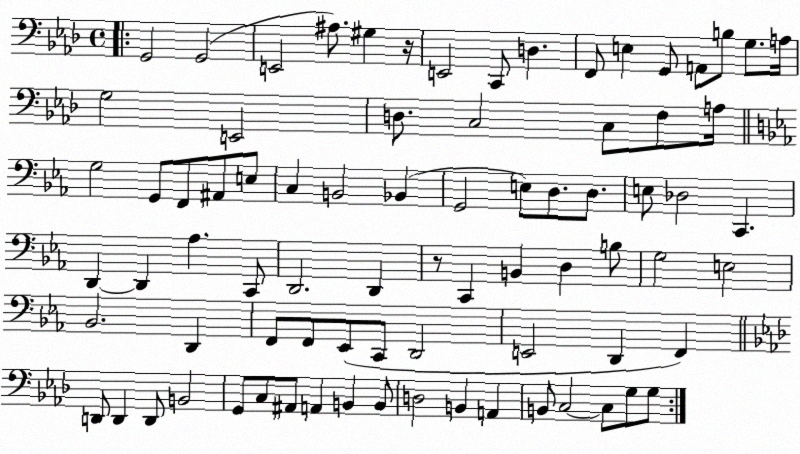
X:1
T:
M:C
L:1/8
K:Ab clef=bass
|: G,,4 (G,,4 | =E,,4 ^A,3/2) ^G,2 z/2 | =E,,4 C,, =D,3 | F,, =E,2 G,, =A,, =B, G,3/2 =A,/2 |
G,4 =E,,4 | =D,3/2 C,4 C, F, =A,/2 ||
K:Eb clef=bass
G,4 G,, F,, ^A,, =E, | C,2 =B,,4 (_B,,2 | G,,4 =E,) D,3/2 D,3/2 | =E, _D,4 C,,3 |
D,,2- D,,2 A,3 C,, | D,,6 D,,2 | z C,,2 =B,,2 D,2 =B, | G,4 =E,4 |
B,,6 D,,2 | F,, F,, (E,, C,, D,,4 | =E,,4 D,,2 F,,2) ||
K:Ab clef=bass
=D,, =D,,2 =D,, =B,,4 | G,, C, ^A,, =A,,2 =B,,2 =B,, | =D,4 =B,,2 =A,,2 | =B,, C,4- C, G, G, :|